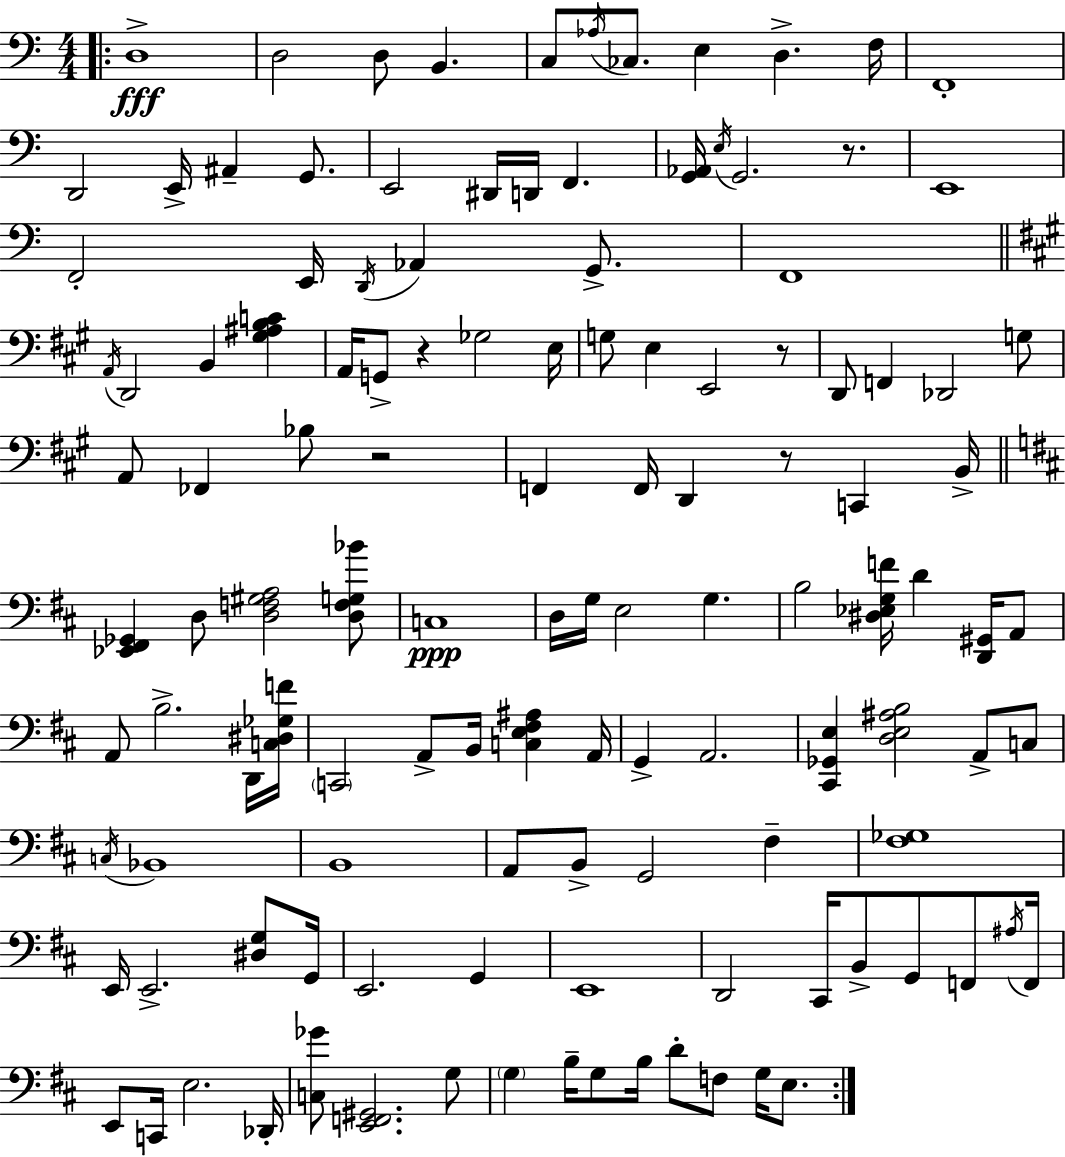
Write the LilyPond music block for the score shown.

{
  \clef bass
  \numericTimeSignature
  \time 4/4
  \key c \major
  \repeat volta 2 { \bar ".|:" d1->\fff | d2 d8 b,4. | c8 \acciaccatura { aes16 } ces8. e4 d4.-> f16 | f,1-. | \break d,2 e,16-> ais,4-- g,8. | e,2 dis,16 d,16 f,4. | <g, aes,>16 \acciaccatura { e16 } g,2. r8. | e,1 | \break f,2-. e,16 \acciaccatura { d,16 } aes,4 g,8.-> | f,1 | \bar "||" \break \key a \major \acciaccatura { a,16 } d,2 b,4 <gis ais b c'>4 | a,16 g,8-> r4 ges2 e16 | g8 e4 e,2 r8 | d,8 f,4 des,2 g8 | \break a,8 fes,4 bes8 r2 | f,4 f,16 d,4 r8 c,4 b,16-> | \bar "||" \break \key d \major <ees, fis, ges,>4 d8 <d f gis a>2 <d f g bes'>8 | c1\ppp | d16 g16 e2 g4. | b2 <dis ees g f'>16 d'4 <d, gis,>16 a,8 | \break a,8 b2.-> d,16 <c dis ges f'>16 | \parenthesize c,2 a,8-> b,16 <c e fis ais>4 a,16 | g,4-> a,2. | <cis, ges, e>4 <d e ais b>2 a,8-> c8 | \break \acciaccatura { c16 } bes,1 | b,1 | a,8 b,8-> g,2 fis4-- | <fis ges>1 | \break e,16 e,2.-> <dis g>8 g,16 | e,2. g,4 | e,1 | d,2 cis,16 b,8-> g,8 f,8 \acciaccatura { ais16 } f,16 | \break e,8 c,16 e2. des,16-. | <c ges'>8 <e, f, gis,>2. g8 | \parenthesize g4 b16-- g8 b16 d'8-. f8 g16 e8. | }
}